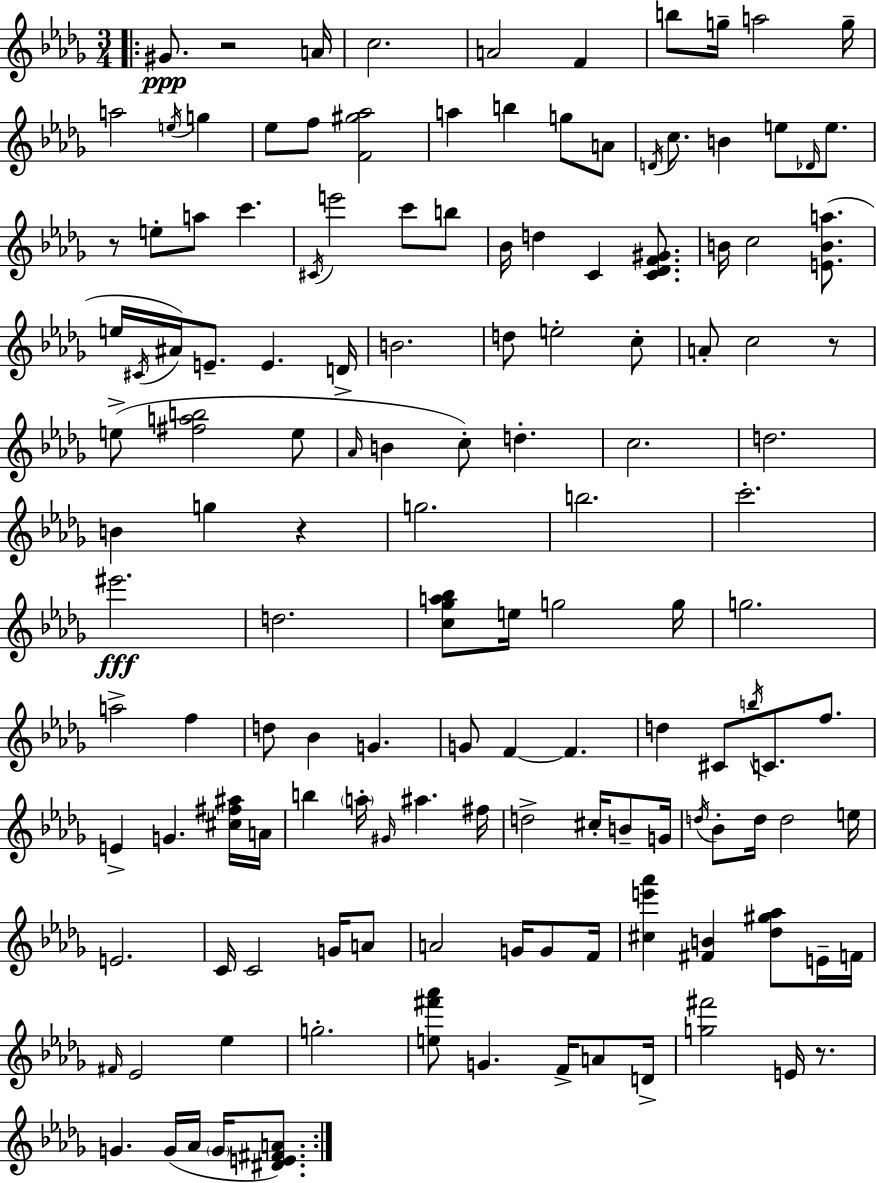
{
  \clef treble
  \numericTimeSignature
  \time 3/4
  \key bes \minor
  \repeat volta 2 { \bar ".|:" gis'8.\ppp r2 a'16 | c''2. | a'2 f'4 | b''8 g''16-- a''2 g''16-- | \break a''2 \acciaccatura { e''16 } g''4 | ees''8 f''8 <f' gis'' aes''>2 | a''4 b''4 g''8 a'8 | \acciaccatura { d'16 } c''8. b'4 e''8 \grace { des'16 } e''8. | \break r8 e''8-. a''8 c'''4. | \acciaccatura { cis'16 } e'''2 c'''8 b''8 | bes'16 d''4 c'4 <c' des' f' gis'>8. | b'16 c''2 <e' b' a''>8.( | \break e''16 \acciaccatura { cis'16 }) ais'16 e'8.-- e'4. d'16-> | b'2. | d''8 e''2-. c''8-. | a'8-. c''2 r8 | \break e''8->( <fis'' a'' b''>2 e''8 | \grace { aes'16 } b'4 c''8-.) d''4.-. | c''2. | d''2. | \break b'4 g''4 r4 | g''2. | b''2. | c'''2.-. | \break eis'''2.\fff | d''2. | <c'' ges'' a'' bes''>8 e''16 g''2 g''16 | g''2. | \break a''2-> f''4 | d''8 bes'4 g'4. | g'8 f'4~ f'4. | d''4 cis'8 \acciaccatura { b''16 } c'8. f''8. | \break e'4-> g'4. <cis'' fis'' ais''>16 a'16 | b''4 \parenthesize a''16-. \grace { gis'16 } ais''4. fis''16 | d''2-> cis''16-. b'8-- g'16 | \acciaccatura { d''16 } bes'8-. d''16 d''2 e''16 | \break e'2. | c'16 c'2 g'16 a'8 | a'2 g'16 g'8 f'16 | <cis'' e''' aes'''>4 <fis' b'>4 <des'' gis'' aes''>8 e'16-- f'16 | \break \grace { fis'16 } ees'2 ees''4 | g''2.-. | <e'' fis''' aes'''>8 g'4. f'16-> a'8 d'16-> | <g'' fis'''>2 e'16 r8. | \break g'4. g'16( aes'16 \parenthesize g'16 <dis' e' fis' a'>8.) | }
}